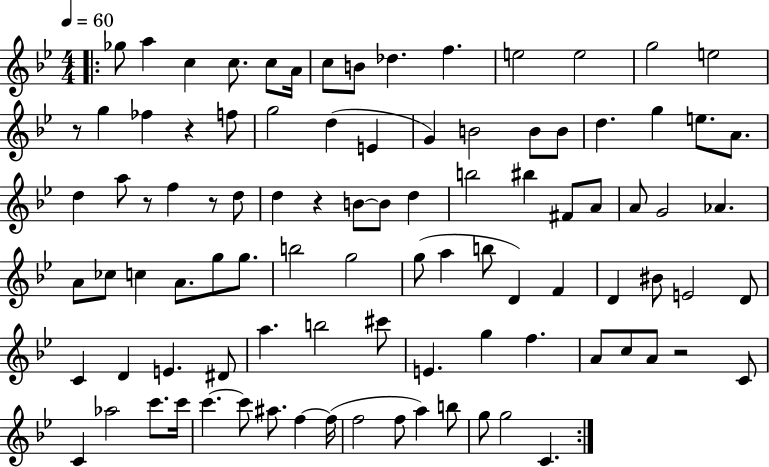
X:1
T:
M:4/4
L:1/8
Q:1/4=60
K:Bb
|: _g a2 c2 c3/2 c A/2 | c =B _d3 f3 | =e4 =e4 | g4 =e4 |
z g2 _f2 z2 =f | g4 (d2 =E2 | G2) =B4 =B =B | d3 g2 =e3/2 A3/2 |
d2 a z f2 z d | d2 z2 =B- =B d2 | =b4 ^b2 ^F A | A G4 _A3 |
A _c =c2 A3/2 g g3/2 | =b4 g4 | (g a2 =b D2) F2 | D2 ^B =E4 D |
C2 D2 =E3 ^D | a3 =b4 ^c' | =E3 g2 f3 | A c A z4 C |
C2 _a4 c'3/2 c'/2 | c'3- c' ^a3/2 f2- (f/2 | f4 f a2) =b | g g4 C3 :|